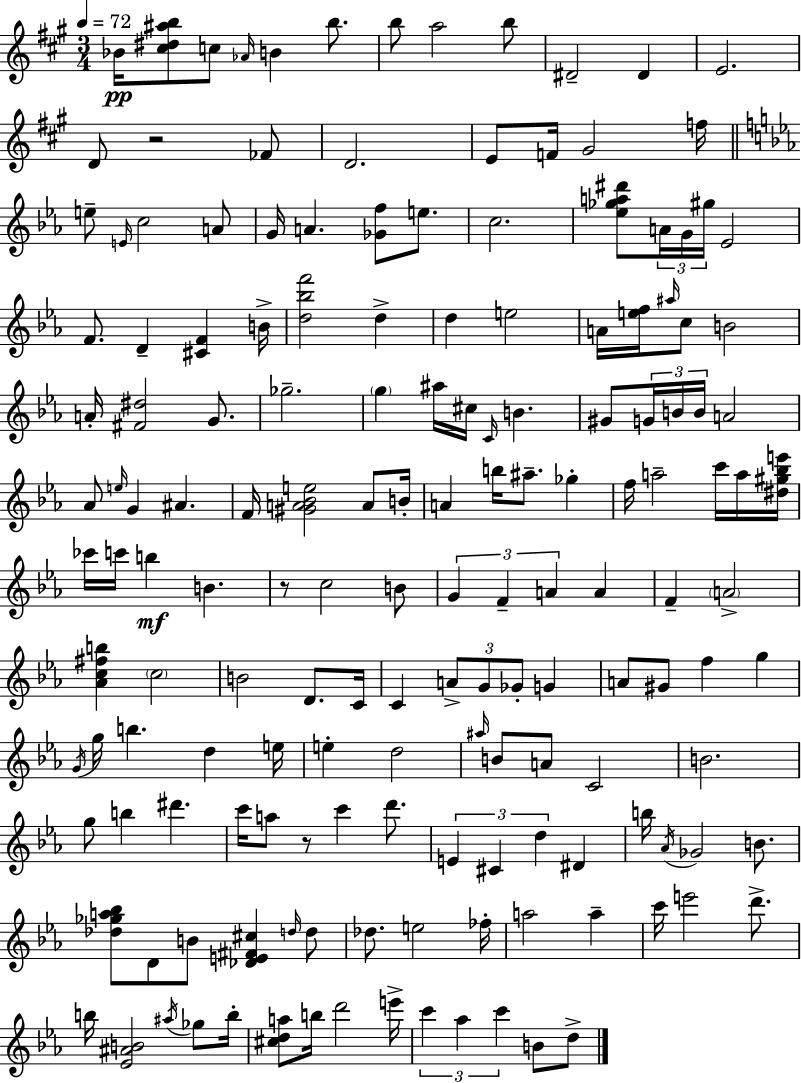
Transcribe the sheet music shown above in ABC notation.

X:1
T:
M:3/4
L:1/8
Q:1/4=72
K:A
!pp!_B/2 [c^d^a=b] =c {_A/2} =B2 =b3/2 | b a4 b | !tenuto!^D4 ^D2 | E6 |
D z4 _F | D6 | E =F/2 G4 =f/2 ||
K:Cm
!tenuto!=e {=E/2} c4 =A | G/2 =A3 [_Gf] =e3/2 | c6 | [e_g=a^d'] (3=A/2 =G/2 ^g/2 E4 |
F3/2 !tenuto!D2 [^CF]2 !accent!=B/2 | [dbf']4 !accent!d2 | d2 =e4 | =A/2 [=ef]/2 {^a/2} c =B4 |
.=A/2 [^F^d]4 G3/2 | !tenuto!_g6 | g2 ^a/2 ^c/2 {=C/2} =B3 | ^G (3=G/2 =B/2 =B/2 =A4 |
A {=e/2} G2 ^A3 | F/2 [^G=AB=e]4 =A .=B/2 | =A2 =b/2 !tenuto!^a3/2 ._g2 | f/2 !tenuto!=a4 c'/2 =a/2 [^d^gb=e']/2 |
_c'/2 =c'/2 !mf!=b2 =B3 | z c4 =B | (3G2 !tenuto!F2 =A2 =A2 | !tenuto!F2 !accent!=A4 |
[Ac^f=b]2 c4 | =B4 D3/2 C/2 | C2 (3!accent!=A G ._G =G2 | =A ^G f2 =g2 |
{/G/2} g/2 =b3 d2 =e/2 | .=e2 d4 | {^a/2} =B =A C4 | =B6 |
g =b2 ^d'3 | c'/2 =a z c'2 d'3/2 | (3=E2 ^C2 d2 ^D2 | =b/2 {/A/2} _G4 =B3/2 |
[_d_g=ab] =D =B [_D=E^F^c]2 {=d/2} =d | _d3/2 =e4 ._f/2 | =a4 !tenuto!=a2 | c'/2 =e'4 !accent!d'3/2 |
=b/2 [E^A=B]4 {/^a/2} _g .=b/2 | [^cd=a] =b/2 d'4 !accent!=e'/2 | (3c'2 a2 c'2 =B !accent!d |]